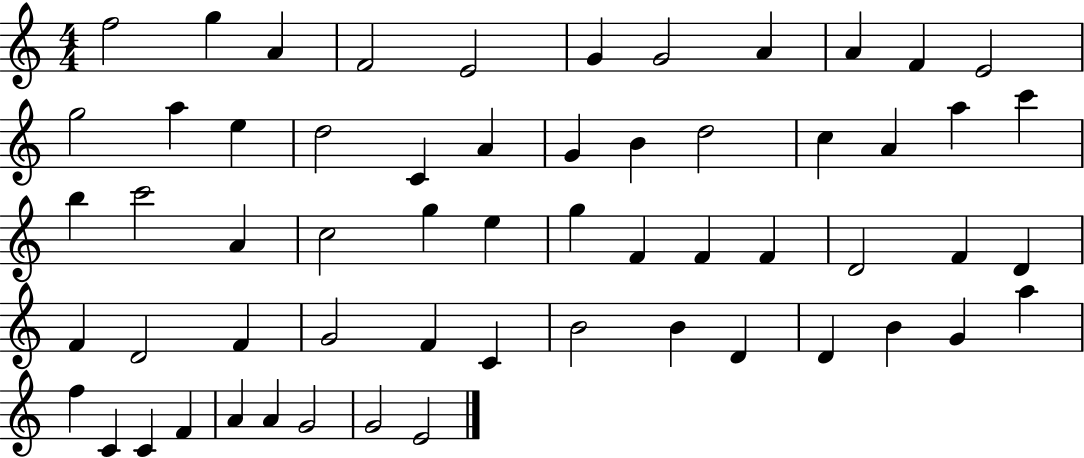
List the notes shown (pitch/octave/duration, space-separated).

F5/h G5/q A4/q F4/h E4/h G4/q G4/h A4/q A4/q F4/q E4/h G5/h A5/q E5/q D5/h C4/q A4/q G4/q B4/q D5/h C5/q A4/q A5/q C6/q B5/q C6/h A4/q C5/h G5/q E5/q G5/q F4/q F4/q F4/q D4/h F4/q D4/q F4/q D4/h F4/q G4/h F4/q C4/q B4/h B4/q D4/q D4/q B4/q G4/q A5/q F5/q C4/q C4/q F4/q A4/q A4/q G4/h G4/h E4/h